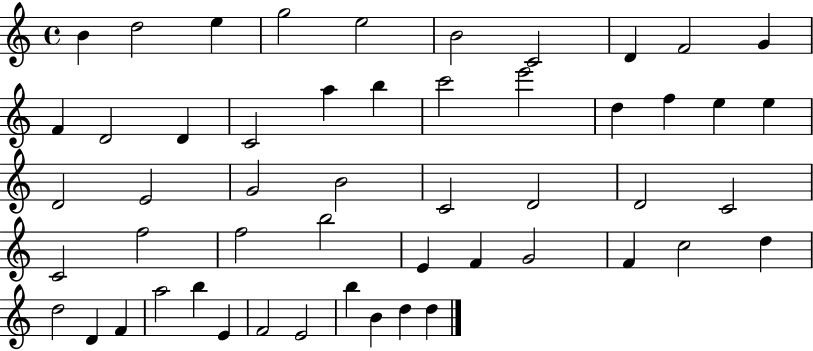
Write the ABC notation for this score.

X:1
T:
M:C
L:1/8
K:C
B2 d4 e2 | g4 e4 | B4 C4 | D2 F4 G2 |
F2 D4 D2 | C4 a2 b2 | c'4 e'4 | d2 f2 e2 e2 |
D4 E4 | G4 B4 | C4 D4 | D4 C4 |
C4 f4 | f4 b4 | E2 F2 G4 | F2 c4 d2 |
d4 D2 F2 | a4 b2 E2 | F4 E4 | b2 B2 d2 d2 |]